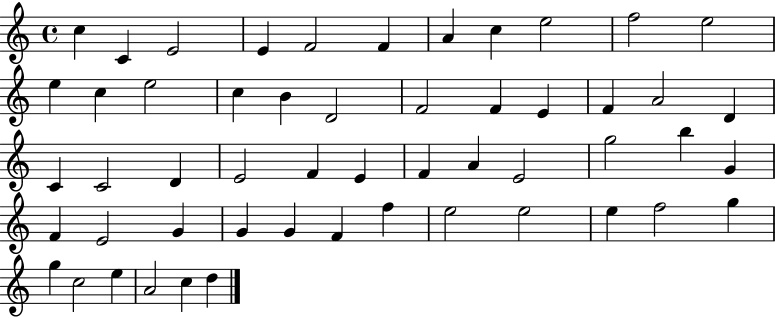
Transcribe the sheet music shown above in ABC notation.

X:1
T:
M:C
L:1/8
K:C
c2 C2 E4 | E2 F4 F2 | A2 c2 e4 | f4 e4 |
e2 c2 e4 | c2 B2 D4 | F4 F2 E2 | F2 A4 D2 |
C2 C4 D2 | E4 F2 E2 | F2 A2 E4 | g4 b2 G2 |
F2 E4 G2 | G2 G2 F2 f2 | e4 e4 | e2 f4 g2 |
g2 c4 e2 | A4 c2 d2 |]